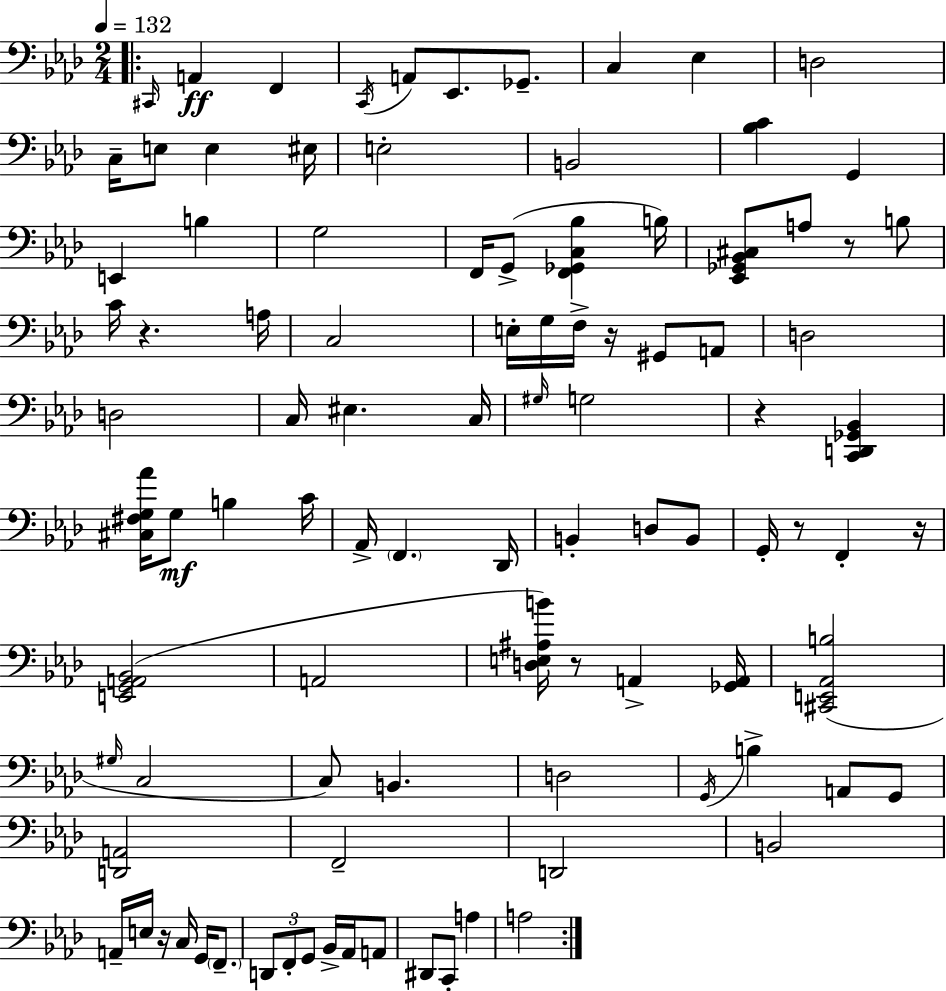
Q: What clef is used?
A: bass